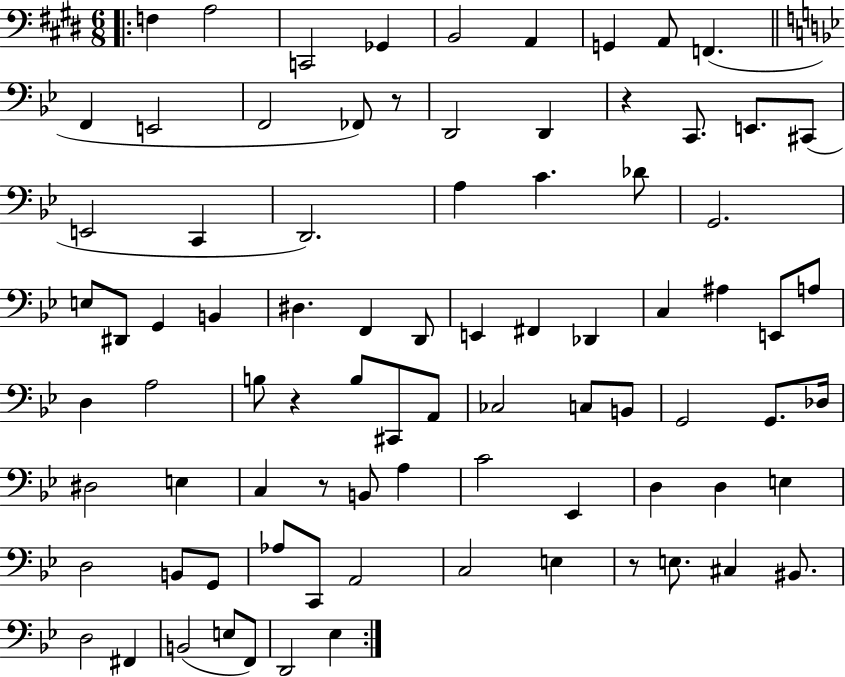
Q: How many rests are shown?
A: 5